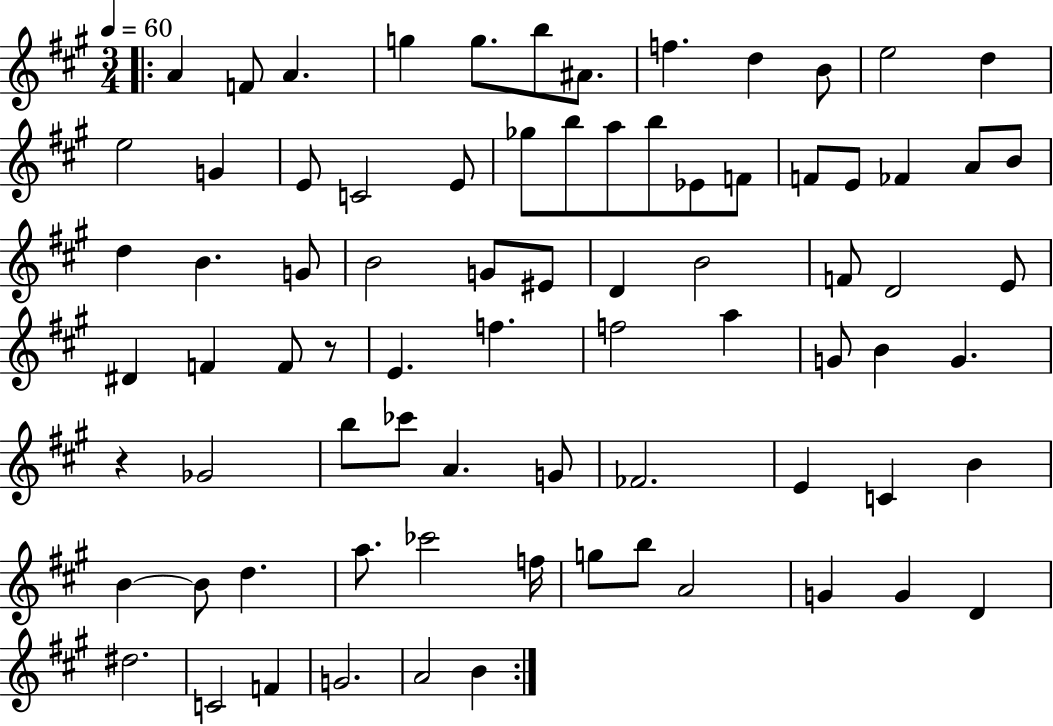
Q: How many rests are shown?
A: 2